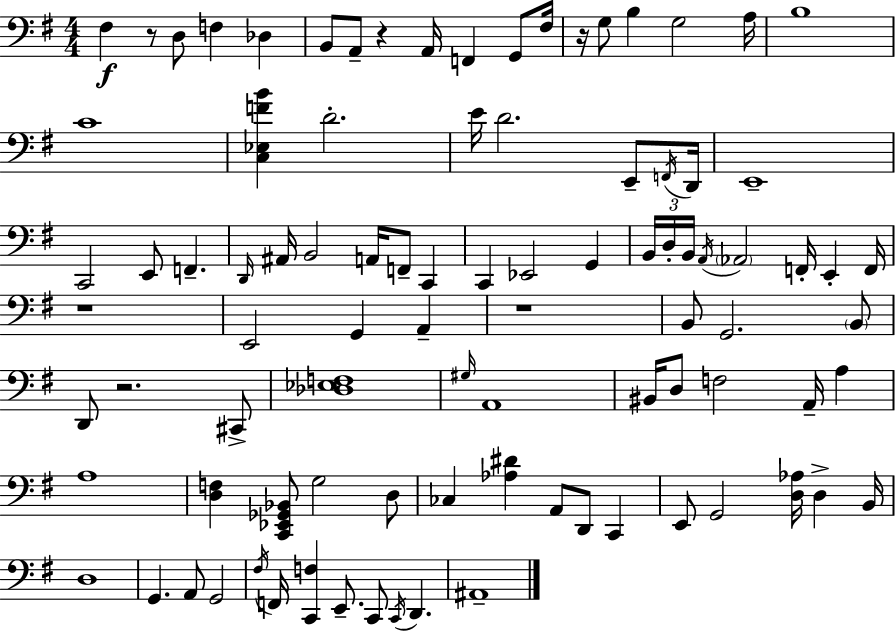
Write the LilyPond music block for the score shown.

{
  \clef bass
  \numericTimeSignature
  \time 4/4
  \key g \major
  fis4\f r8 d8 f4 des4 | b,8 a,8-- r4 a,16 f,4 g,8 fis16 | r16 g8 b4 g2 a16 | b1 | \break c'1 | <c ees f' b'>4 d'2.-. | e'16 d'2. e,8-- \acciaccatura { f,16 } d,16 | e,1-- | \break c,2 e,8 f,4.-- | \grace { d,16 } ais,16 b,2 a,16 f,8-- c,4 | c,4 ees,2 g,4 | \tuplet 3/2 { b,16 d16-. b,16 } \acciaccatura { a,16 } \parenthesize aes,2 f,16-. e,4-. f,16 | \break r1 | e,2 g,4 a,4-- | r1 | b,8 g,2. \parenthesize b,8 | \break d,8 r2. cis,8-> | <des ees f>1 | \grace { gis16 } a,1 | bis,16 d8 f2 a,16-- a4 | \break a1 | <d f>4 <c, ees, ges, bes,>8 g2 d8 | ces4 <aes dis'>4 a,8 d,8 c,4 | e,8 g,2 <d aes>16 d4-> b,16 | \break d1 | g,4. a,8 g,2 | \acciaccatura { fis16 } f,16 <c, f>4 e,8.-- c,8 \acciaccatura { c,16 } d,4. | ais,1-- | \break \bar "|."
}